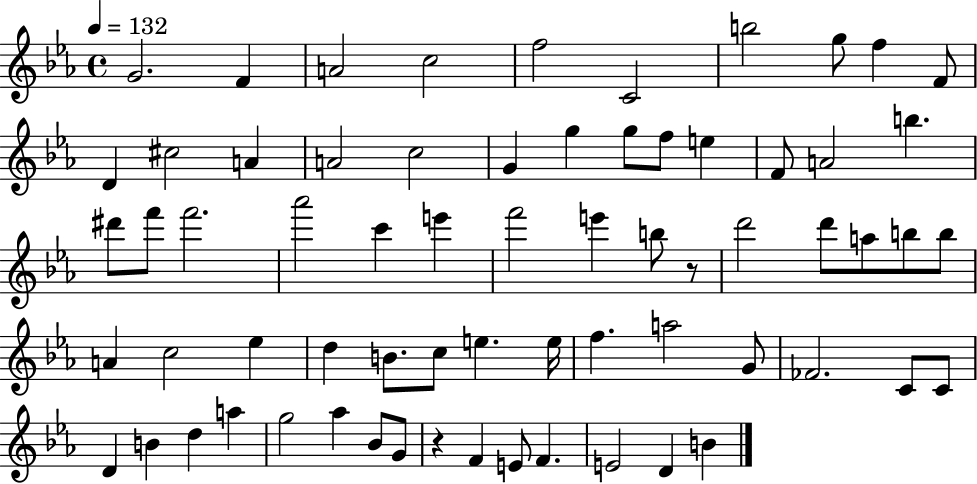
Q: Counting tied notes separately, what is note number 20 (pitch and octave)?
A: E5